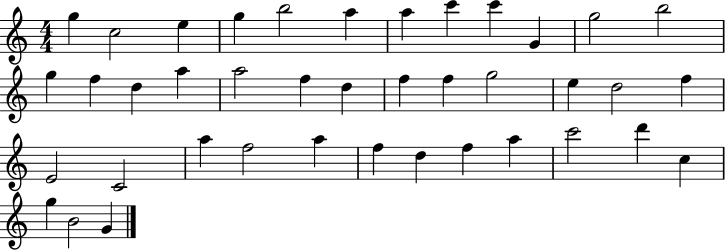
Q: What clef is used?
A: treble